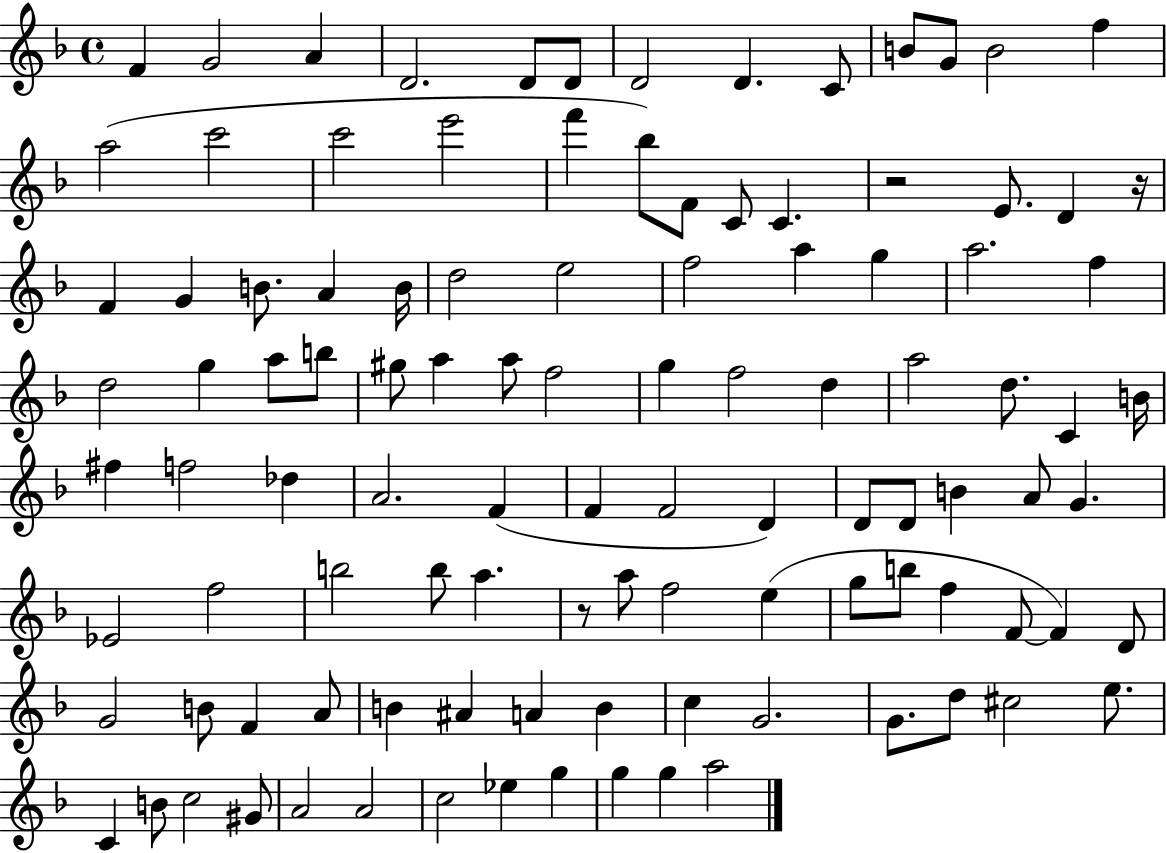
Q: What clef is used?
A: treble